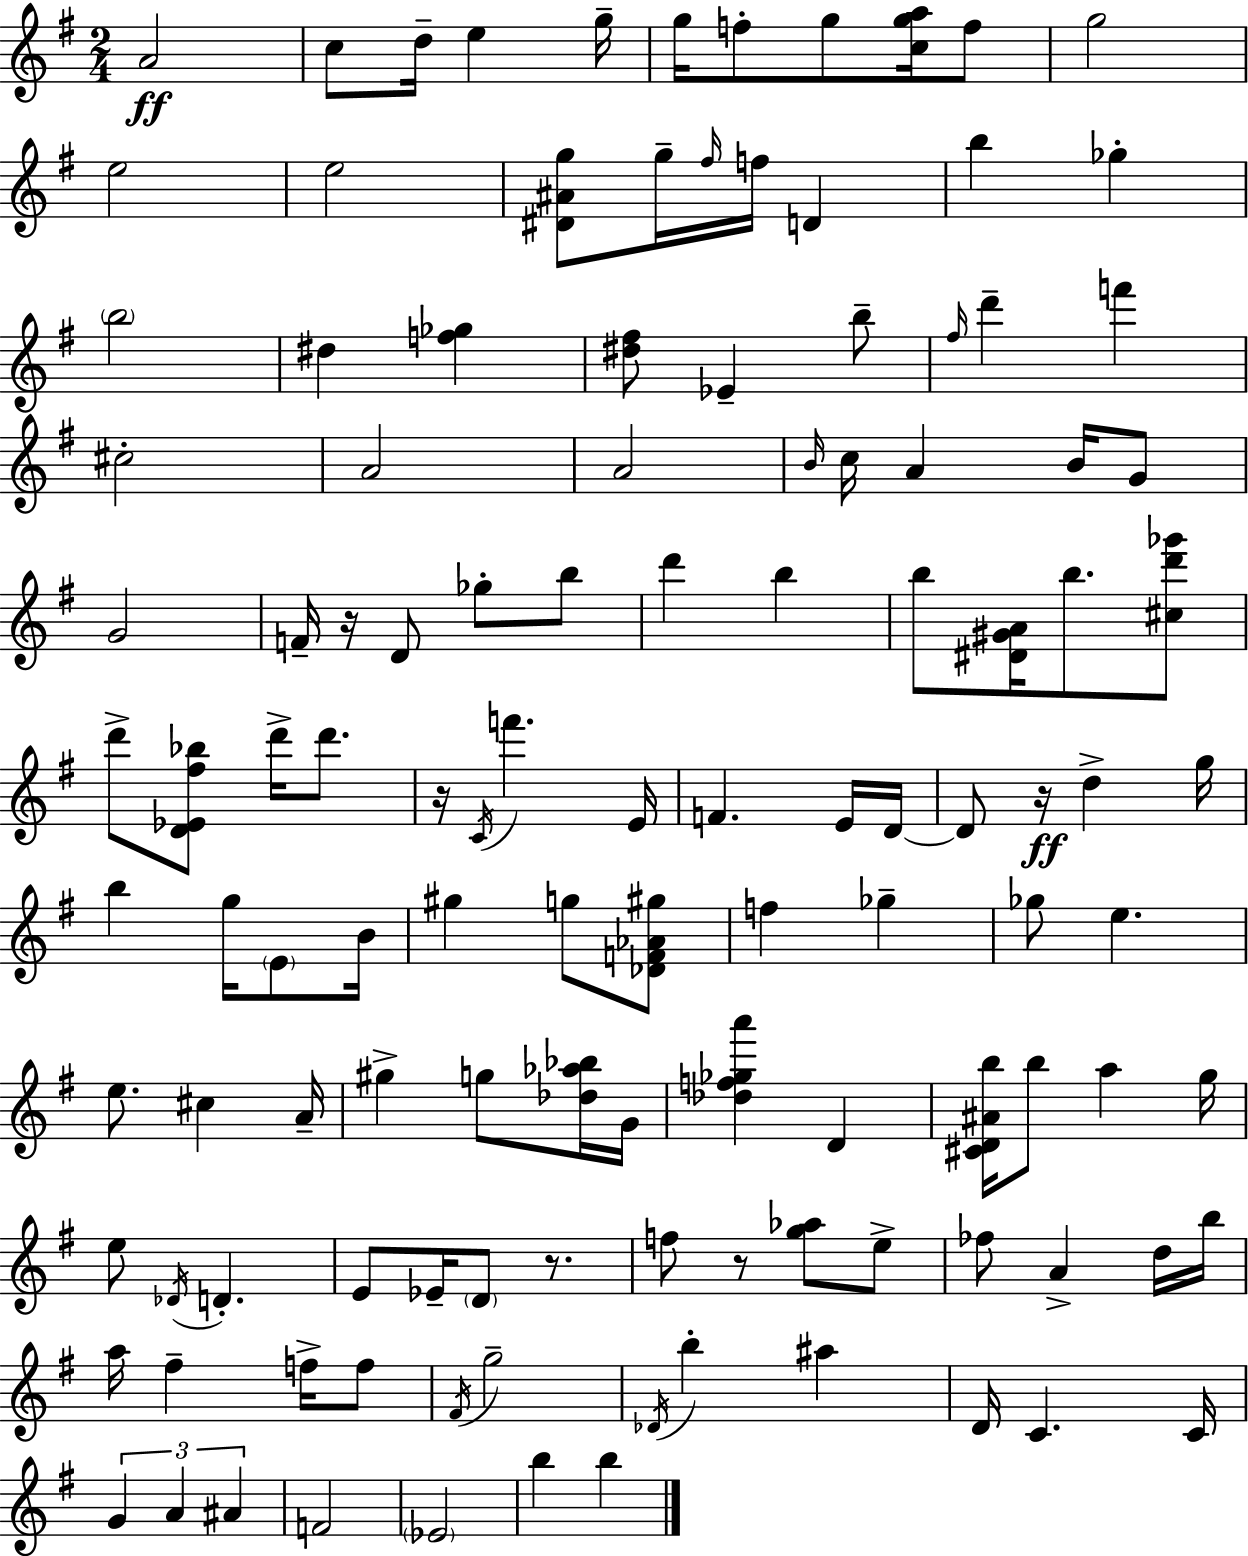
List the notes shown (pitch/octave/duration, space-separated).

A4/h C5/e D5/s E5/q G5/s G5/s F5/e G5/e [C5,G5,A5]/s F5/e G5/h E5/h E5/h [D#4,A#4,G5]/e G5/s {F#5/s} F5/s D4/q B5/q Gb5/q B5/h D#5/q [F5,Gb5]/q [D#5,F#5]/e Eb4/q B5/e {F#5/s} D6/q F6/q C#5/h A4/h A4/h {B4/s} C5/s A4/q B4/s G4/e G4/h F4/s R/s D4/e Gb5/e B5/e D6/q B5/q B5/e [D#4,G#4,A4]/s B5/e. [C#5,D6,Gb6]/e D6/e [D4,Eb4,F#5,Bb5]/e D6/s D6/e. R/s {C4/s} F6/q. E4/s F4/q. E4/s D4/s D4/e R/s D5/q G5/s B5/q G5/s E4/e B4/s G#5/q G5/e [Db4,F4,Ab4,G#5]/e F5/q Gb5/q Gb5/e E5/q. E5/e. C#5/q A4/s G#5/q G5/e [Db5,Ab5,Bb5]/s G4/s [Db5,F5,Gb5,A6]/q D4/q [C#4,D4,A#4,B5]/s B5/e A5/q G5/s E5/e {Db4/s} D4/q. E4/e Eb4/s D4/e R/e. F5/e R/e [G5,Ab5]/e E5/e Fb5/e A4/q D5/s B5/s A5/s F#5/q F5/s F5/e {F#4/s} G5/h {Db4/s} B5/q A#5/q D4/s C4/q. C4/s 3(G4/q A4/q A#4/q) F4/h Eb4/h B5/q B5/q